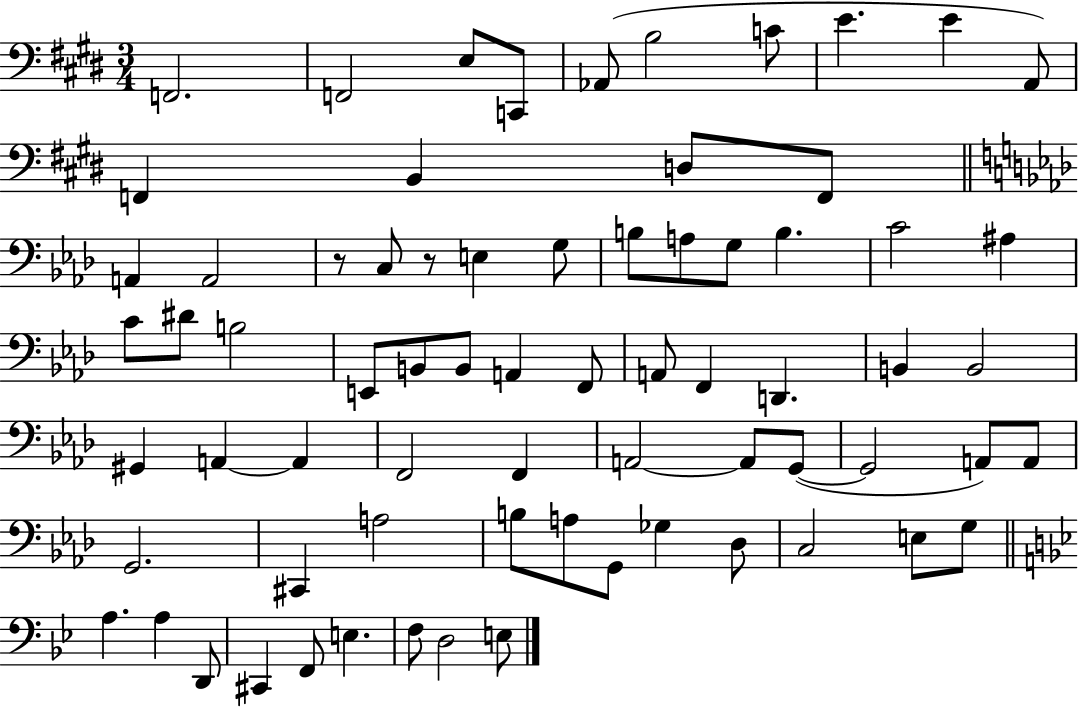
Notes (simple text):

F2/h. F2/h E3/e C2/e Ab2/e B3/h C4/e E4/q. E4/q A2/e F2/q B2/q D3/e F2/e A2/q A2/h R/e C3/e R/e E3/q G3/e B3/e A3/e G3/e B3/q. C4/h A#3/q C4/e D#4/e B3/h E2/e B2/e B2/e A2/q F2/e A2/e F2/q D2/q. B2/q B2/h G#2/q A2/q A2/q F2/h F2/q A2/h A2/e G2/e G2/h A2/e A2/e G2/h. C#2/q A3/h B3/e A3/e G2/e Gb3/q Db3/e C3/h E3/e G3/e A3/q. A3/q D2/e C#2/q F2/e E3/q. F3/e D3/h E3/e